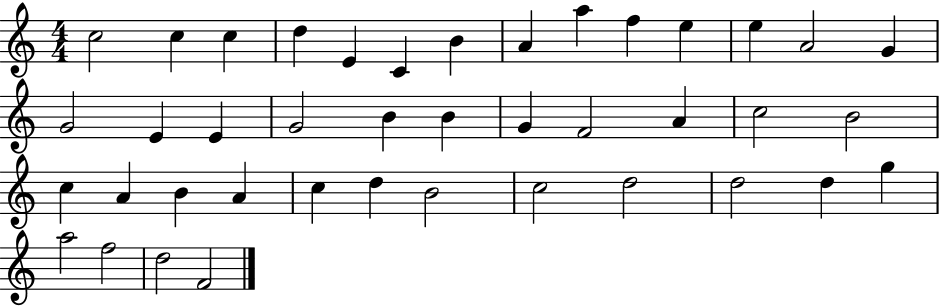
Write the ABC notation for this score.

X:1
T:
M:4/4
L:1/8
K:C
c4 c2 c2 | d2 E2 C2 B2 | A2 a2 f2 e2 | e2 A4 G2 |
G4 E2 E2 | G4 B2 B2 | G2 F4 A2 | c4 B4 |
c2 A2 B2 A2 | c2 d2 B4 | c4 d4 | d4 d2 g2 |
a4 f4 | d4 F4 |]